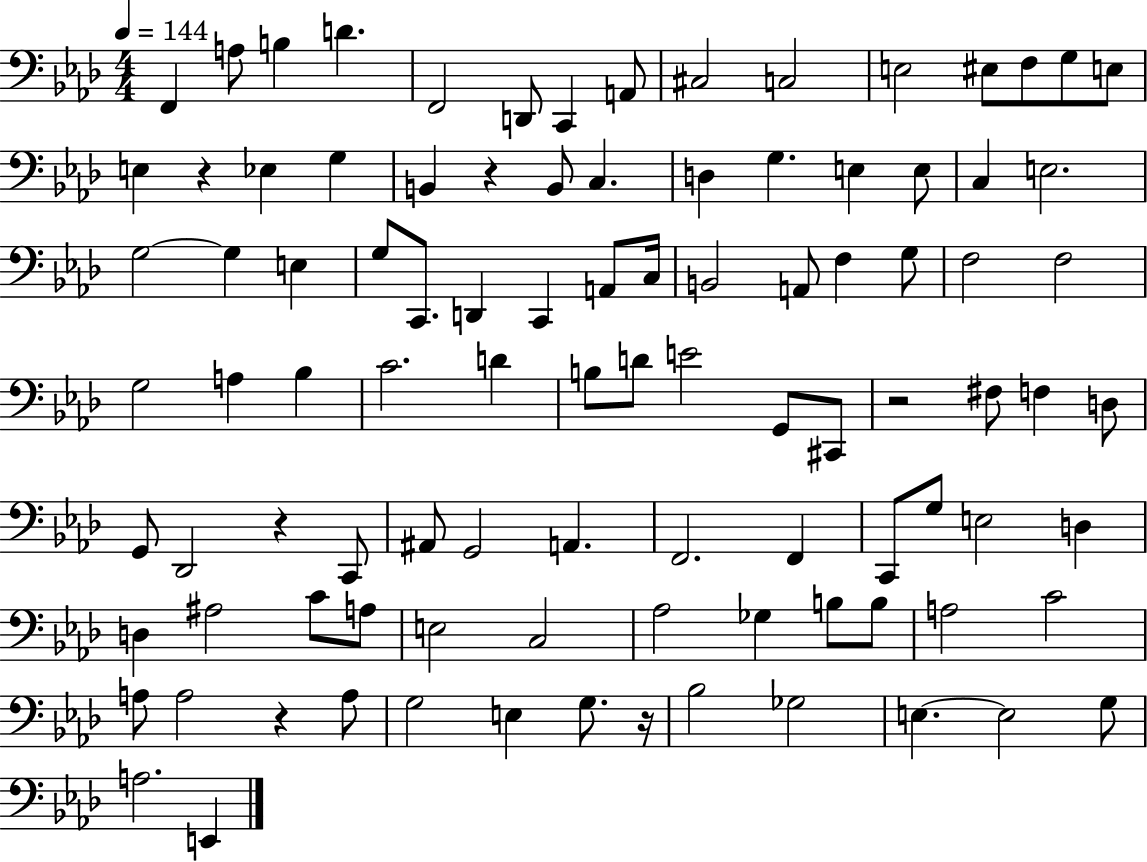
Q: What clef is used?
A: bass